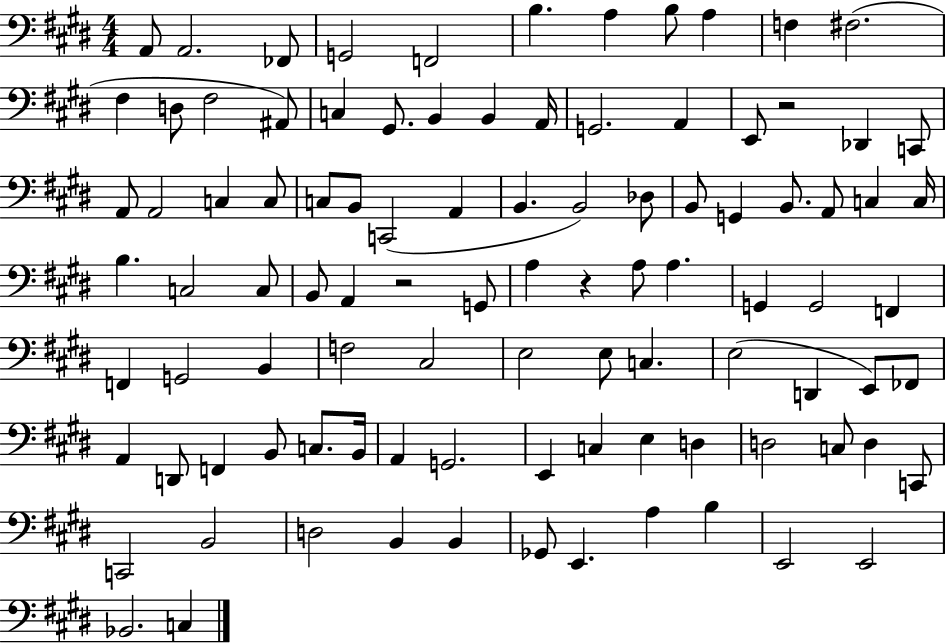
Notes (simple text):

A2/e A2/h. Fb2/e G2/h F2/h B3/q. A3/q B3/e A3/q F3/q F#3/h. F#3/q D3/e F#3/h A#2/e C3/q G#2/e. B2/q B2/q A2/s G2/h. A2/q E2/e R/h Db2/q C2/e A2/e A2/h C3/q C3/e C3/e B2/e C2/h A2/q B2/q. B2/h Db3/e B2/e G2/q B2/e. A2/e C3/q C3/s B3/q. C3/h C3/e B2/e A2/q R/h G2/e A3/q R/q A3/e A3/q. G2/q G2/h F2/q F2/q G2/h B2/q F3/h C#3/h E3/h E3/e C3/q. E3/h D2/q E2/e Fb2/e A2/q D2/e F2/q B2/e C3/e. B2/s A2/q G2/h. E2/q C3/q E3/q D3/q D3/h C3/e D3/q C2/e C2/h B2/h D3/h B2/q B2/q Gb2/e E2/q. A3/q B3/q E2/h E2/h Bb2/h. C3/q